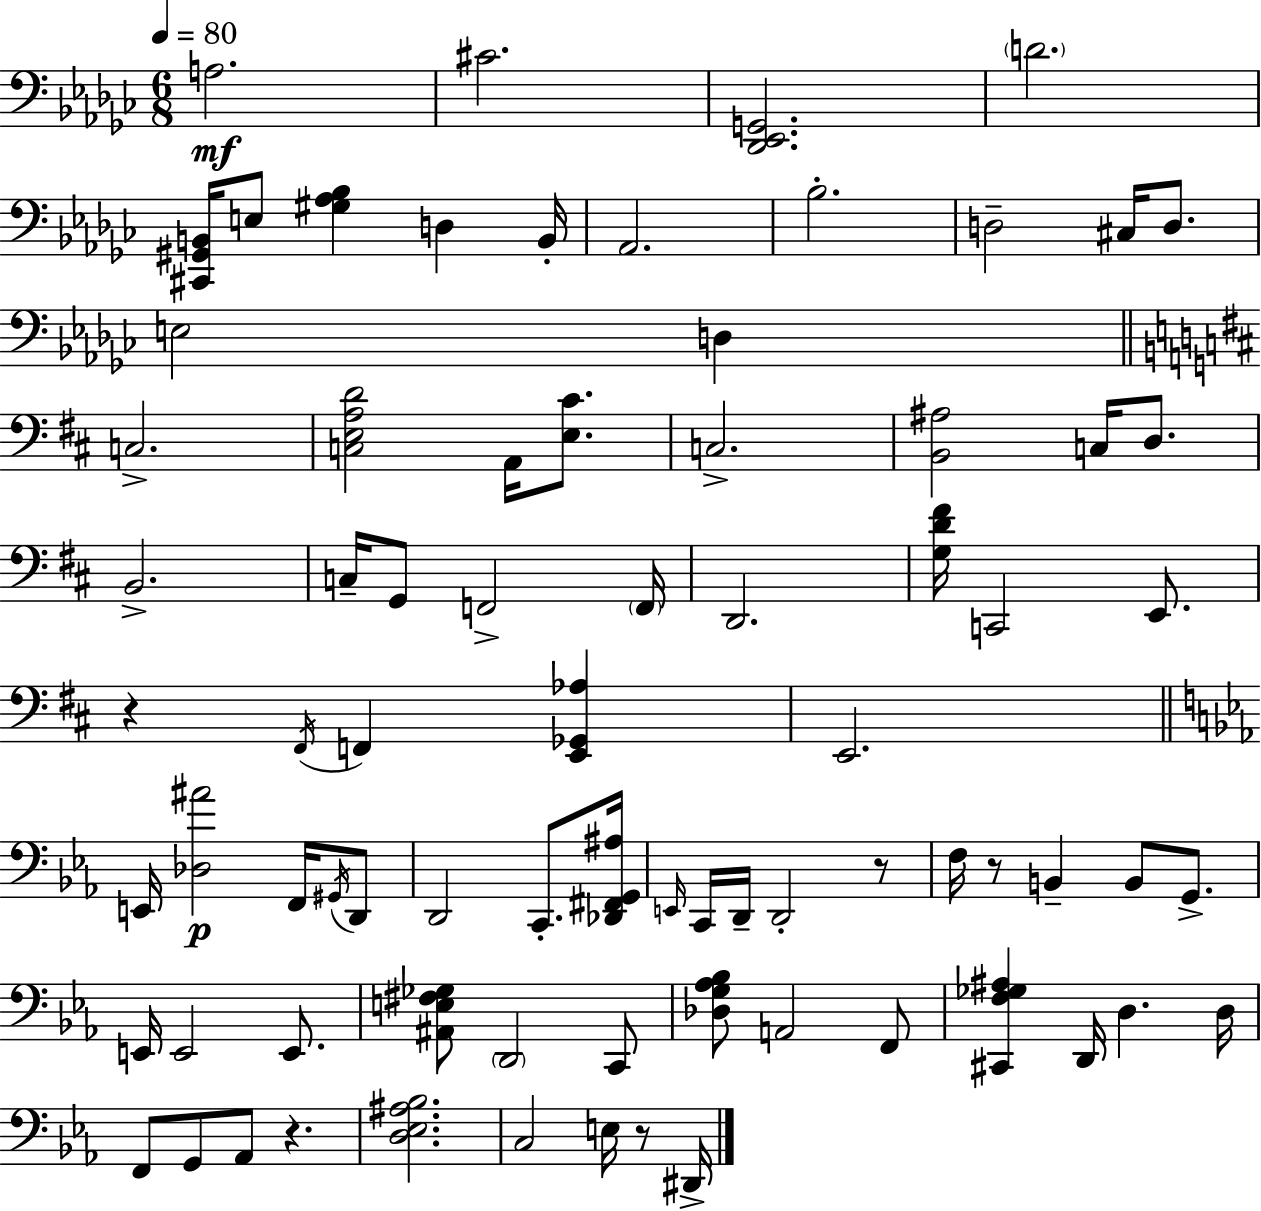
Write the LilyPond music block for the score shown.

{
  \clef bass
  \numericTimeSignature
  \time 6/8
  \key ees \minor
  \tempo 4 = 80
  a2.\mf | cis'2. | <des, ees, g,>2. | \parenthesize d'2. | \break <cis, gis, b,>16 e8 <gis aes bes>4 d4 b,16-. | aes,2. | bes2.-. | d2-- cis16 d8. | \break e2 d4 | \bar "||" \break \key d \major c2.-> | <c e a d'>2 a,16 <e cis'>8. | c2.-> | <b, ais>2 c16 d8. | \break b,2.-> | c16-- g,8 f,2-> \parenthesize f,16 | d,2. | <g d' fis'>16 c,2 e,8. | \break r4 \acciaccatura { fis,16 } f,4 <e, ges, aes>4 | e,2. | \bar "||" \break \key ees \major e,16 <des ais'>2\p f,16 \acciaccatura { gis,16 } d,8 | d,2 c,8.-. <des, fis, g, ais>16 | \grace { e,16 } c,16 d,16-- d,2-. r8 | f16 r8 b,4-- b,8 g,8.-> | \break e,16 e,2 e,8. | <ais, e fis ges>8 \parenthesize d,2 c,8 | <des g aes bes>8 a,2 f,8 | <cis, f ges ais>4 d,16 d4. d16 | \break f,8 g,8 aes,8 r4. | <d ees ais bes>2. | c2 e16 r8 dis,16-> | \bar "|."
}